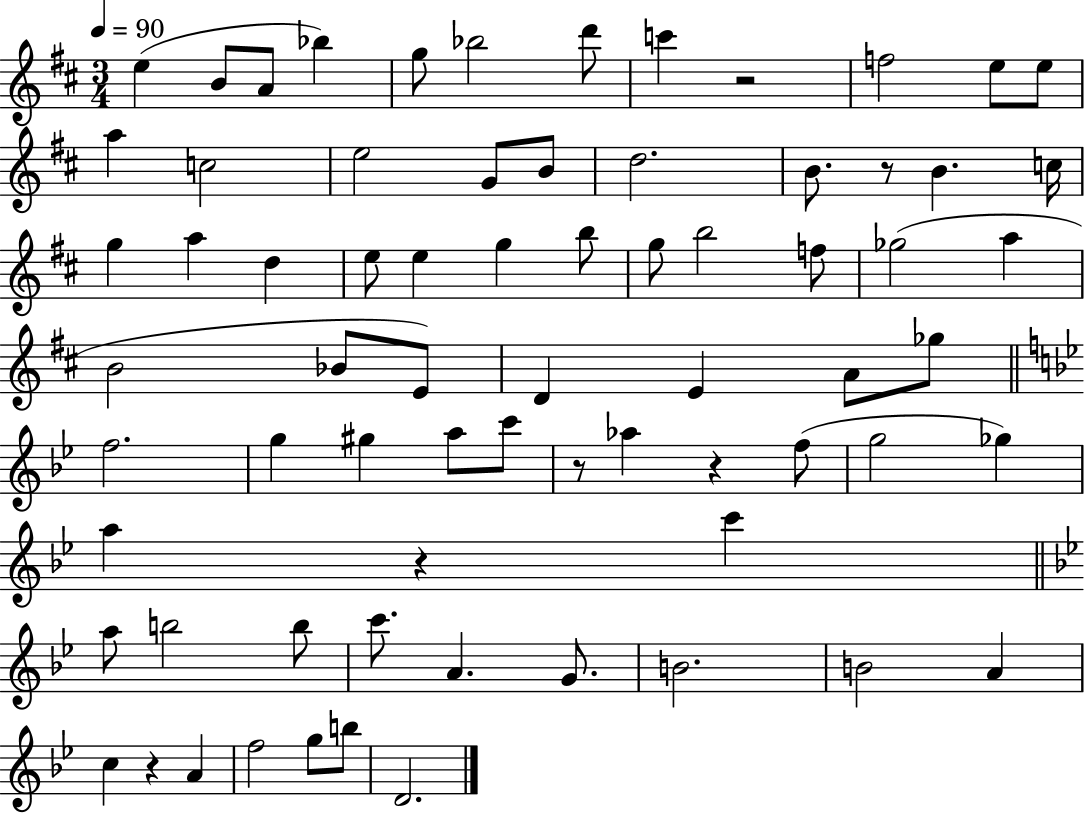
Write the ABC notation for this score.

X:1
T:
M:3/4
L:1/8
Q:1/4=90
K:D
(e2 B A _b2) | g _b4 d' | =c'2 z4 | =f4 e e |
a2 =c4 | e4 G B | d6 | B3/2 z B3 =c/2 |
g2 a2 d2 | e e2 g2 b | g b4 =f | (_g4 a2 |
B4 _B E) | D2 E2 A _g ||
K:Bb
f6 | g2 ^g2 a c' | z _a2 z2 (f | g4 _g2) |
a2 z2 c'2 ||
K:Bb
a =b4 =b | c'3/2 A3 G3/2 | =B6 | =B4 A2 |
c2 z2 A2 | f4 g =b | D6 |]